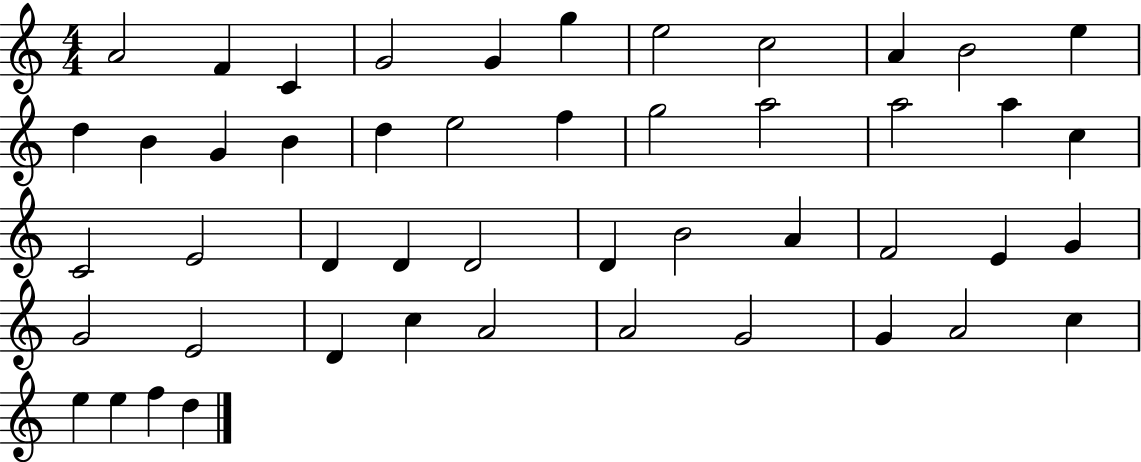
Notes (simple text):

A4/h F4/q C4/q G4/h G4/q G5/q E5/h C5/h A4/q B4/h E5/q D5/q B4/q G4/q B4/q D5/q E5/h F5/q G5/h A5/h A5/h A5/q C5/q C4/h E4/h D4/q D4/q D4/h D4/q B4/h A4/q F4/h E4/q G4/q G4/h E4/h D4/q C5/q A4/h A4/h G4/h G4/q A4/h C5/q E5/q E5/q F5/q D5/q